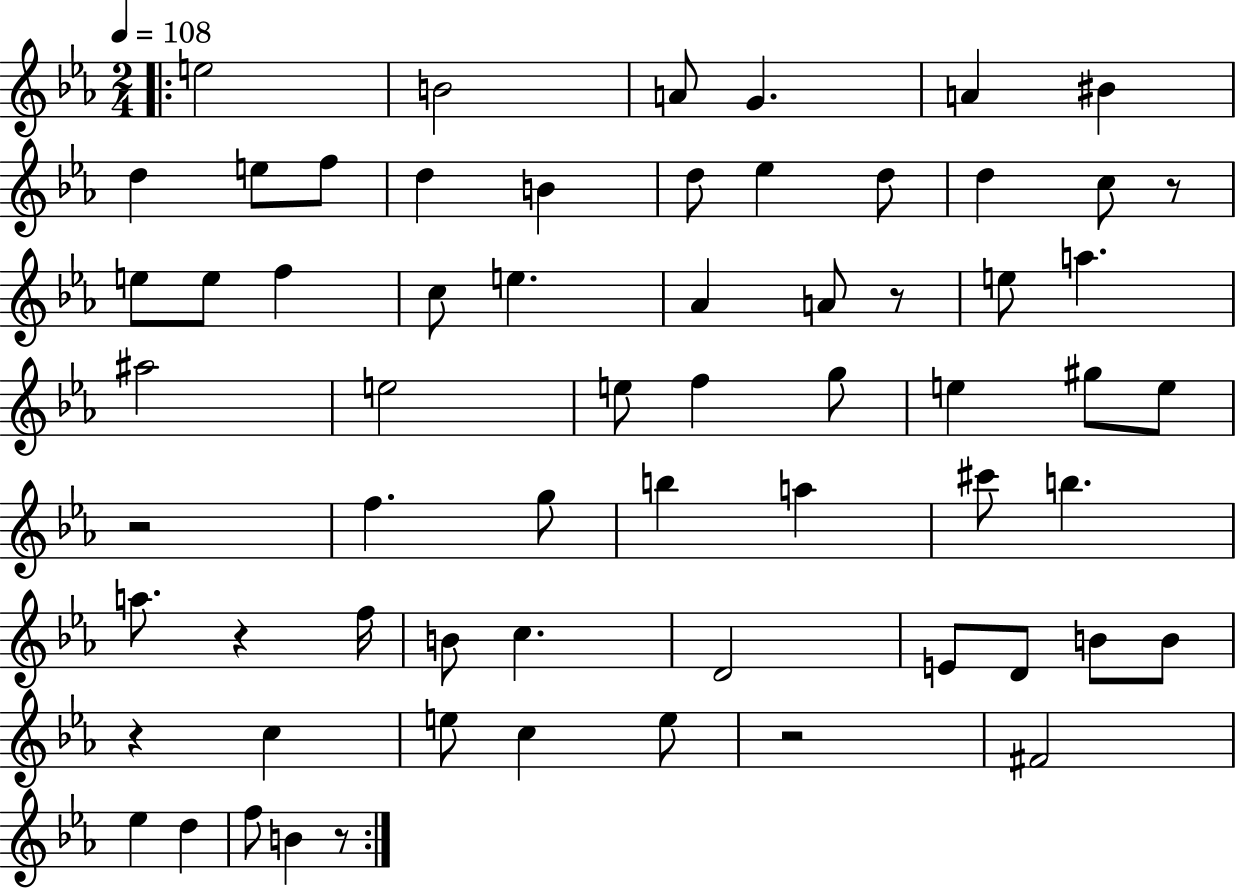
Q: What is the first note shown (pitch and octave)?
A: E5